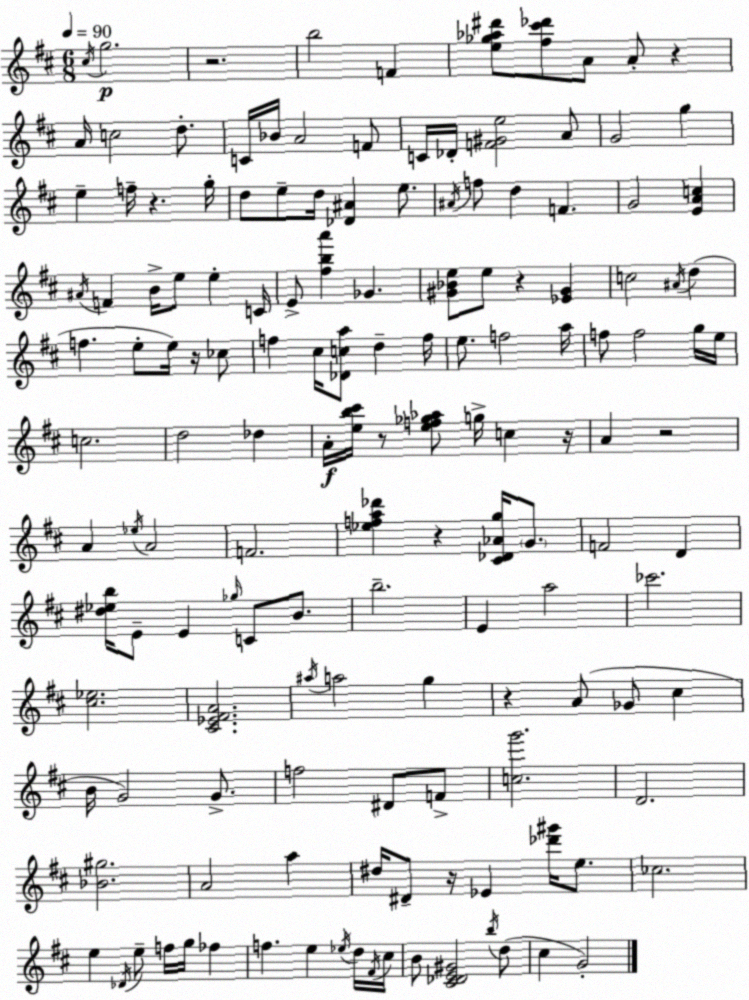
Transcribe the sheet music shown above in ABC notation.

X:1
T:
M:6/8
L:1/8
Q:1/4=90
K:D
{/c/2} !p!g6 | z6 | b4 =F2 | [e_g_a^d'] [fc'_d'] =A .=A z2 |
A/2 =c4 .d3/2 | =C/2 _B/2 A4 =F | =C/2 ._D/2 [=F^Ge]4 A | G4 g2 |
!tenuto!e2 !tenuto!=f/2 z3 .g/2 | d !tenuto!e d/2 [_D^A]2 e3/2 | {/^A/2} =f d2 =F3 | G4 [EA=c]2 |
{/^A/2} =F2 !accent!B/2 e .e2 =C/2 | !accent!E [fba']2 _G3 | [^G_Be] e z2 [_E^G]2 | =c4 {/^A/2} (d2 |
=f3 .e e/2) z/2 _c | =f2 c/2 [_D=ca] !tenuto!=d2 =f/2 | e3/2 =f4 a/2 | =f =f4 g/2 e/2 |
=c6 | d4 _d2 | !f!.A/2 [ebc']/2 z [e=f_g_a] !accent!=g/2 =c2 z/2 | A2 z4 |
A2 {/_e/2} A4 | =F6 | [_e=fa_d']2 z2 [C_D_Ag]/2 G3/2 | =F4 D2 |
[^d_eb]/2 !tenuto!=E =E2 {_g/2} =C B3/2 | !tenuto!b6 | E2 a4 | _c'6 |
[c_e]6 | [C_EFA]6 | {/^a/2} =a4 g2 | z2 (A _G c2 |
B/2 G4) !accent!G3/2 | =f4 ^D !accent!=F | [=cg']6 | D6 |
[_B^g]6 | A4 a2 | ^d/2 !tenuto!^D z/2 _E2 [_d'^g']/2 =e3/2 | _c6 |
e2 {/_D/2} !tenuto!e =f/2 g/2 _f2 | =f3 e2 {/_e/2} d/2 {/^F/2} c/2 | B [C_DE^G]4 {/b/2} (=d | c2 .G4) |]